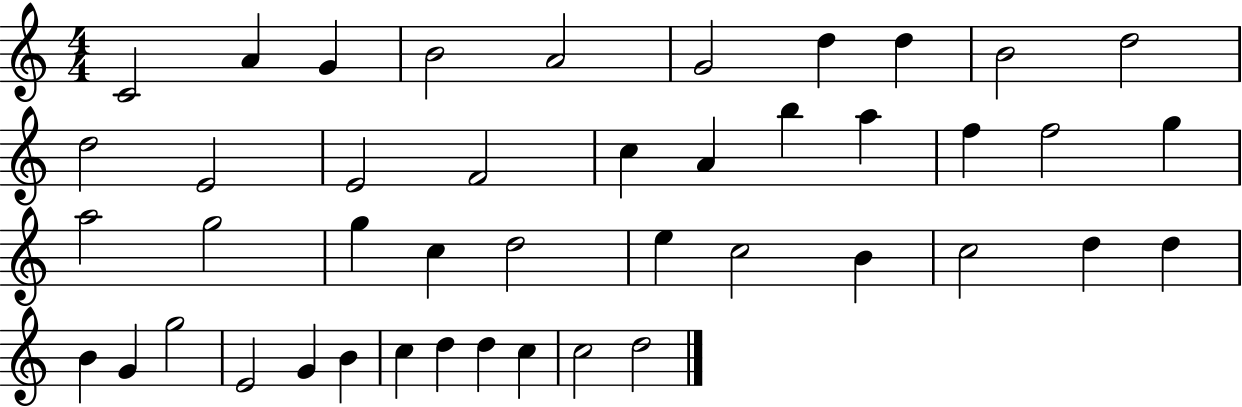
C4/h A4/q G4/q B4/h A4/h G4/h D5/q D5/q B4/h D5/h D5/h E4/h E4/h F4/h C5/q A4/q B5/q A5/q F5/q F5/h G5/q A5/h G5/h G5/q C5/q D5/h E5/q C5/h B4/q C5/h D5/q D5/q B4/q G4/q G5/h E4/h G4/q B4/q C5/q D5/q D5/q C5/q C5/h D5/h